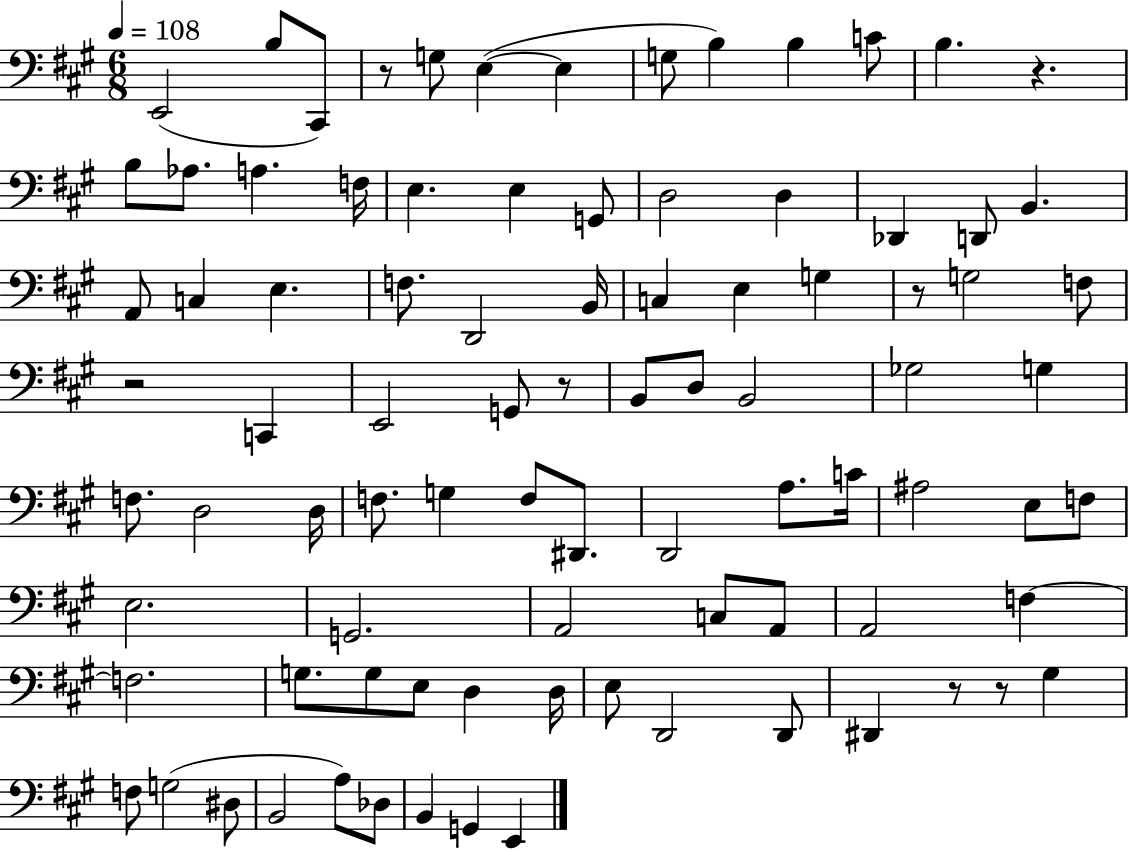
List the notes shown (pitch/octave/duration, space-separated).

E2/h B3/e C#2/e R/e G3/e E3/q E3/q G3/e B3/q B3/q C4/e B3/q. R/q. B3/e Ab3/e. A3/q. F3/s E3/q. E3/q G2/e D3/h D3/q Db2/q D2/e B2/q. A2/e C3/q E3/q. F3/e. D2/h B2/s C3/q E3/q G3/q R/e G3/h F3/e R/h C2/q E2/h G2/e R/e B2/e D3/e B2/h Gb3/h G3/q F3/e. D3/h D3/s F3/e. G3/q F3/e D#2/e. D2/h A3/e. C4/s A#3/h E3/e F3/e E3/h. G2/h. A2/h C3/e A2/e A2/h F3/q F3/h. G3/e. G3/e E3/e D3/q D3/s E3/e D2/h D2/e D#2/q R/e R/e G#3/q F3/e G3/h D#3/e B2/h A3/e Db3/e B2/q G2/q E2/q